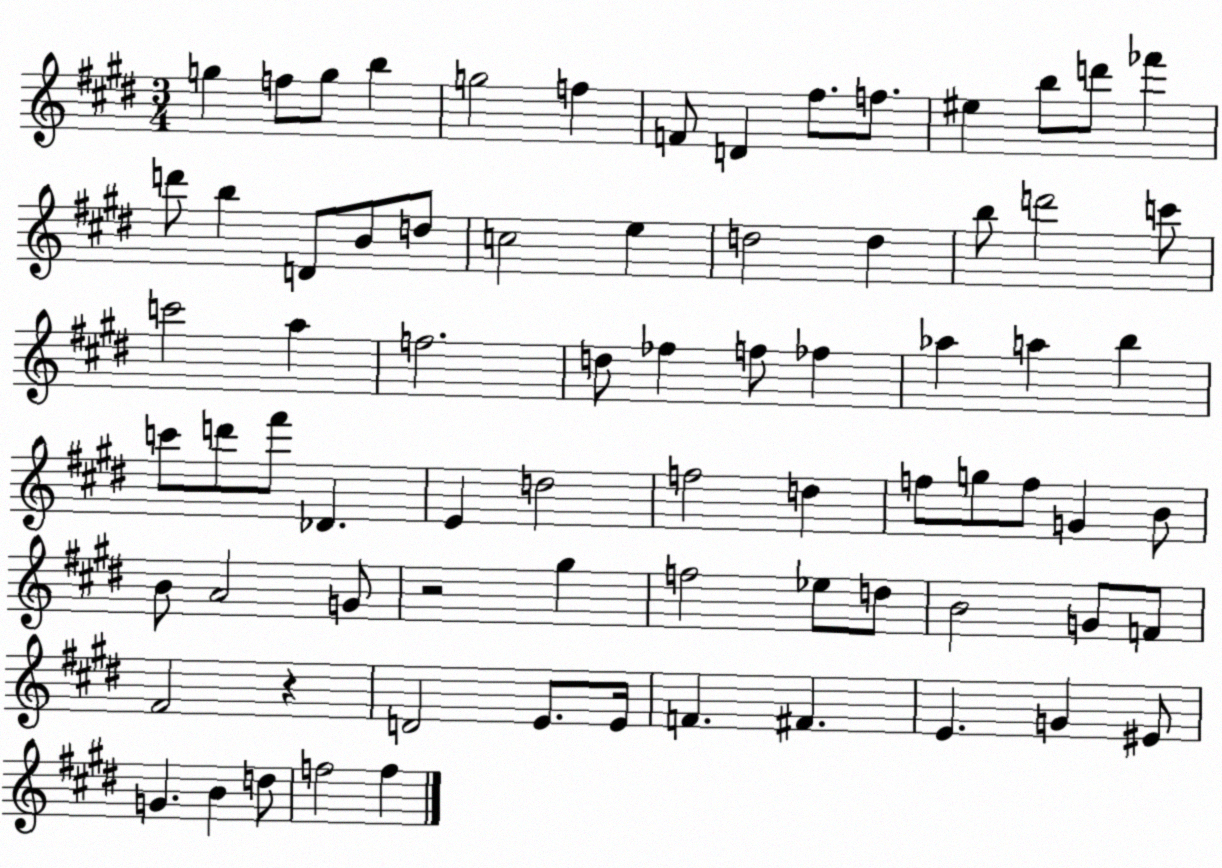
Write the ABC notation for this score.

X:1
T:
M:3/4
L:1/8
K:E
=g2 =f =g b2 | =g4 =f2 | =F =D2 ^f3/2 =f3/2 | ^e2 b =d' _f'2 |
=d' b2 =D B =d | =c4 e2 | =d4 =d2 | b =d'4 =c' |
=c'4 a2 | =f6 | =d _f2 =f _f2 | _a2 =a2 b2 |
=c' =d' f' _D3 | E2 =d4 | =f4 =d2 | =f =g =f =G2 B |
B A4 =G | z4 g2 | =f4 _e =d | B4 =G =F |
F4 z2 | =D4 E3/2 E/2 | =F3 ^F3 | E3 =G2 ^E |
=G3 B2 =d | =f4 =f2 |]